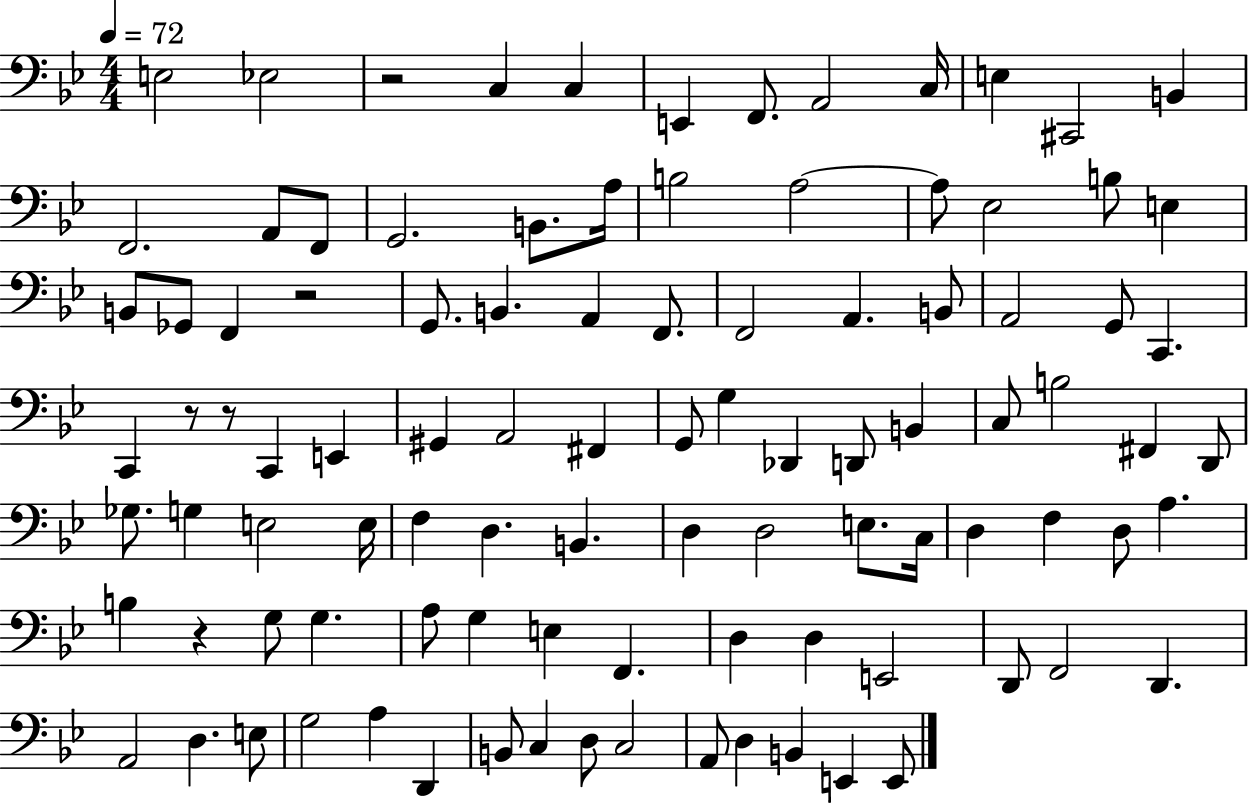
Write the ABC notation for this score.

X:1
T:
M:4/4
L:1/8
Q:1/4=72
K:Bb clef=bass
=E,4 _E,4 | z4 C,2 C,2 | =E,,2 F,,3/2 A,,4 C,/2 | =E,2 ^C,,4 =B,,2 |
F,,6 A,, F,, | G,,6 =B,,3/2 A,/2 | =B,4 A,4- | A, E,4 =B, =E,2 |
=B,, _G,, F,,2 z4 | G,,3/2 =B,,3 A,,2 F,,3/2 | F,,4 A,,3 =B,, | A,,4 G,, C,,3 |
C,,2 z z C,,2 =E,,2 | ^G,,2 A,,4 ^F,,2 | G,, G,2 _D,,2 =D,, =B,,2 | C, =B,4 ^F,,2 D,, |
_G,3/2 =G,2 =E,4 =E,/2 | F,2 D,3 =B,,3 | D,2 D,4 =E,3/2 C,/2 | D,2 F,2 D, A,3 |
=B,2 z2 G, G,3 | A, G,2 =E,2 F,,3 | D,2 D,2 =E,,4 | D,, F,,4 D,,3 |
A,,4 D,3 =E, | G,4 A,2 D,,2 | =B,, C,2 D, C,4 | A,, D,2 =B,,2 =E,,2 =E,, |]